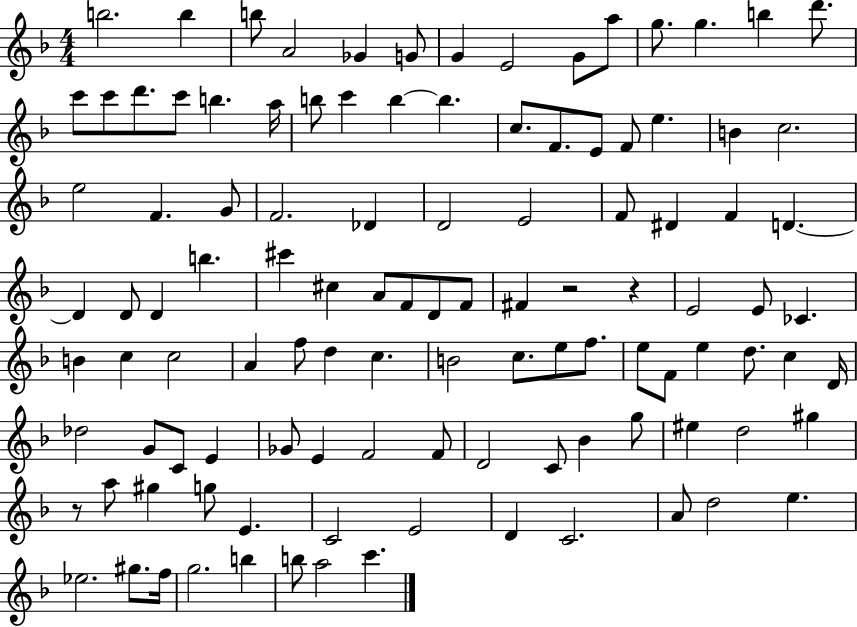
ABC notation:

X:1
T:
M:4/4
L:1/8
K:F
=b6 =b2 | =b A4 _G2 =G | G2 E4 G a | g3/2 g3 =b2 d'3/2 |
c' c' d'3/2 c' =b3 a/2 | =b c'2 =b2- =b3 | c3/2 F3/2 E F e3 | =B2 c6 |
e4 F3 G | F6 _D2 | D4 E4 | F ^D2 F2 =D3- |
D2 D D2 =b3 | ^c'2 ^c2 A F D F | ^F2 z4 z2 | E4 E _C3 |
=B2 c2 c4 | A2 f d2 c3 | =B4 c3/2 e f3/2 | e F e2 d3/2 c2 D/2 |
_d4 G C E2 | _G E2 F4 F | D4 C B2 g | ^e2 d4 ^g2 |
z a ^g2 =g E3 | C4 E4 | D2 C6 | A d4 e3 |
_e6 ^g3/2 f/2 | g6 =b2 | =b a4 c'3 |]